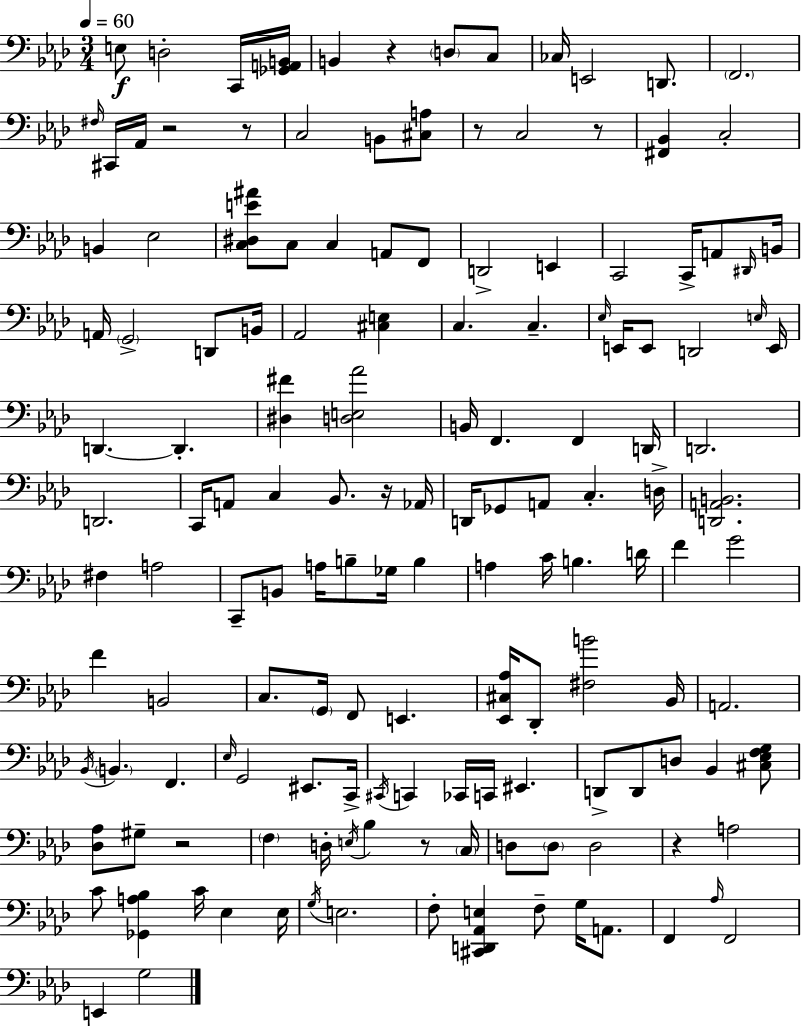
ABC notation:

X:1
T:
M:3/4
L:1/8
Q:1/4=60
K:Ab clef=bass
!f!=E, .=D,4 C,,/2 [_G,,=A,,=B,,]/2 | =B,,2 z2 =D, C, | _C,/2 =E,,4 =D,,3/2 | F,,6 |
{^F,/2} ^C,,/2 A,,/2 z4 z | C,4 =B,, [^C,=A,] | z C,4 z | [^F,,B,,]2 .C,4 |
=B,,2 E,4 | [C,^D,=E^A] C, C,2 =A,, F,, | !accent!=D,,4 =E,,2 | C,,4 !accent!C,,/2 =A,, {^D,,/2} =B,,/2 |
=A,,/2 !accent!G,,4 =D,, =B,,/2 | A,,4 [^C,=E,]2 | C,3 !tenuto!C,3 | {E,/2} =E,,/2 =E,, =D,,4 {=E,/2} =E,,/2 |
=D,,3- .=D,,3 | [^D,^F]2 [=D,=E,A]4 | =B,,/2 F,,3 F,,2 =D,,/2 | =D,,6 |
=D,,6 | C,,/2 =A,, C,2 B,,3/2 z/2 _A,,/2 | =D,,/2 _G,, =A,, .C,3 !accent!=D,/2 | [=D,,=A,,=B,,]6 |
^F,2 =A,4 | !tenuto!C,, =B,, =A,/2 !tenuto!=B, _G,/2 =B,2 | =A,2 C/2 =B,3 =D/2 | F2 G4 |
F2 =B,,4 | C,3/2 G,,/2 F,, =E,,3 | [E,,^C,A,]/2 .D,, [^F,=B]4 _B,,/2 | =A,,6 |
{/B,,/2} =B,,3 F,,3 | {E,/2} G,,4 ^E,,3/2 !accent!C,,/2 | {/^C,,/2} =C,,2 _C,,/2 =C,,/2 ^E,,3 | !accent!=D,, =D,, =D, B,,2 [^C,E,F,G,] |
[D,A,] !tenuto!^G, z4 | F,2 .=D,/2 {/=E,/2} B,2 z C,/2 | =D, =D, =D,4 | z2 =A,4 |
C [_G,,=A,B,]2 C/2 E,2 E,/2 | {/G,/2} =E,6 | .F, [^C,,=D,,A,,=E,]2 !tenuto!F, G,/2 =A,,3/2 | F,,2 {A,/2} F,,4 |
=E,,2 G,4 |]